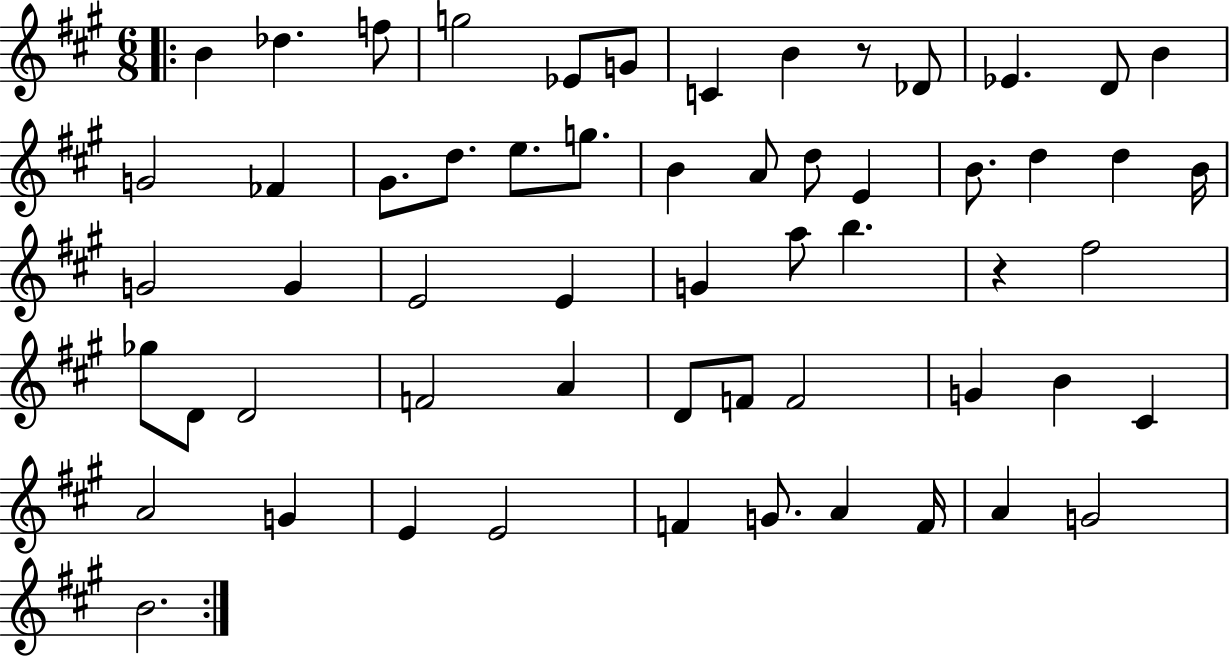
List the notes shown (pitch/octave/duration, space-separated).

B4/q Db5/q. F5/e G5/h Eb4/e G4/e C4/q B4/q R/e Db4/e Eb4/q. D4/e B4/q G4/h Fb4/q G#4/e. D5/e. E5/e. G5/e. B4/q A4/e D5/e E4/q B4/e. D5/q D5/q B4/s G4/h G4/q E4/h E4/q G4/q A5/e B5/q. R/q F#5/h Gb5/e D4/e D4/h F4/h A4/q D4/e F4/e F4/h G4/q B4/q C#4/q A4/h G4/q E4/q E4/h F4/q G4/e. A4/q F4/s A4/q G4/h B4/h.